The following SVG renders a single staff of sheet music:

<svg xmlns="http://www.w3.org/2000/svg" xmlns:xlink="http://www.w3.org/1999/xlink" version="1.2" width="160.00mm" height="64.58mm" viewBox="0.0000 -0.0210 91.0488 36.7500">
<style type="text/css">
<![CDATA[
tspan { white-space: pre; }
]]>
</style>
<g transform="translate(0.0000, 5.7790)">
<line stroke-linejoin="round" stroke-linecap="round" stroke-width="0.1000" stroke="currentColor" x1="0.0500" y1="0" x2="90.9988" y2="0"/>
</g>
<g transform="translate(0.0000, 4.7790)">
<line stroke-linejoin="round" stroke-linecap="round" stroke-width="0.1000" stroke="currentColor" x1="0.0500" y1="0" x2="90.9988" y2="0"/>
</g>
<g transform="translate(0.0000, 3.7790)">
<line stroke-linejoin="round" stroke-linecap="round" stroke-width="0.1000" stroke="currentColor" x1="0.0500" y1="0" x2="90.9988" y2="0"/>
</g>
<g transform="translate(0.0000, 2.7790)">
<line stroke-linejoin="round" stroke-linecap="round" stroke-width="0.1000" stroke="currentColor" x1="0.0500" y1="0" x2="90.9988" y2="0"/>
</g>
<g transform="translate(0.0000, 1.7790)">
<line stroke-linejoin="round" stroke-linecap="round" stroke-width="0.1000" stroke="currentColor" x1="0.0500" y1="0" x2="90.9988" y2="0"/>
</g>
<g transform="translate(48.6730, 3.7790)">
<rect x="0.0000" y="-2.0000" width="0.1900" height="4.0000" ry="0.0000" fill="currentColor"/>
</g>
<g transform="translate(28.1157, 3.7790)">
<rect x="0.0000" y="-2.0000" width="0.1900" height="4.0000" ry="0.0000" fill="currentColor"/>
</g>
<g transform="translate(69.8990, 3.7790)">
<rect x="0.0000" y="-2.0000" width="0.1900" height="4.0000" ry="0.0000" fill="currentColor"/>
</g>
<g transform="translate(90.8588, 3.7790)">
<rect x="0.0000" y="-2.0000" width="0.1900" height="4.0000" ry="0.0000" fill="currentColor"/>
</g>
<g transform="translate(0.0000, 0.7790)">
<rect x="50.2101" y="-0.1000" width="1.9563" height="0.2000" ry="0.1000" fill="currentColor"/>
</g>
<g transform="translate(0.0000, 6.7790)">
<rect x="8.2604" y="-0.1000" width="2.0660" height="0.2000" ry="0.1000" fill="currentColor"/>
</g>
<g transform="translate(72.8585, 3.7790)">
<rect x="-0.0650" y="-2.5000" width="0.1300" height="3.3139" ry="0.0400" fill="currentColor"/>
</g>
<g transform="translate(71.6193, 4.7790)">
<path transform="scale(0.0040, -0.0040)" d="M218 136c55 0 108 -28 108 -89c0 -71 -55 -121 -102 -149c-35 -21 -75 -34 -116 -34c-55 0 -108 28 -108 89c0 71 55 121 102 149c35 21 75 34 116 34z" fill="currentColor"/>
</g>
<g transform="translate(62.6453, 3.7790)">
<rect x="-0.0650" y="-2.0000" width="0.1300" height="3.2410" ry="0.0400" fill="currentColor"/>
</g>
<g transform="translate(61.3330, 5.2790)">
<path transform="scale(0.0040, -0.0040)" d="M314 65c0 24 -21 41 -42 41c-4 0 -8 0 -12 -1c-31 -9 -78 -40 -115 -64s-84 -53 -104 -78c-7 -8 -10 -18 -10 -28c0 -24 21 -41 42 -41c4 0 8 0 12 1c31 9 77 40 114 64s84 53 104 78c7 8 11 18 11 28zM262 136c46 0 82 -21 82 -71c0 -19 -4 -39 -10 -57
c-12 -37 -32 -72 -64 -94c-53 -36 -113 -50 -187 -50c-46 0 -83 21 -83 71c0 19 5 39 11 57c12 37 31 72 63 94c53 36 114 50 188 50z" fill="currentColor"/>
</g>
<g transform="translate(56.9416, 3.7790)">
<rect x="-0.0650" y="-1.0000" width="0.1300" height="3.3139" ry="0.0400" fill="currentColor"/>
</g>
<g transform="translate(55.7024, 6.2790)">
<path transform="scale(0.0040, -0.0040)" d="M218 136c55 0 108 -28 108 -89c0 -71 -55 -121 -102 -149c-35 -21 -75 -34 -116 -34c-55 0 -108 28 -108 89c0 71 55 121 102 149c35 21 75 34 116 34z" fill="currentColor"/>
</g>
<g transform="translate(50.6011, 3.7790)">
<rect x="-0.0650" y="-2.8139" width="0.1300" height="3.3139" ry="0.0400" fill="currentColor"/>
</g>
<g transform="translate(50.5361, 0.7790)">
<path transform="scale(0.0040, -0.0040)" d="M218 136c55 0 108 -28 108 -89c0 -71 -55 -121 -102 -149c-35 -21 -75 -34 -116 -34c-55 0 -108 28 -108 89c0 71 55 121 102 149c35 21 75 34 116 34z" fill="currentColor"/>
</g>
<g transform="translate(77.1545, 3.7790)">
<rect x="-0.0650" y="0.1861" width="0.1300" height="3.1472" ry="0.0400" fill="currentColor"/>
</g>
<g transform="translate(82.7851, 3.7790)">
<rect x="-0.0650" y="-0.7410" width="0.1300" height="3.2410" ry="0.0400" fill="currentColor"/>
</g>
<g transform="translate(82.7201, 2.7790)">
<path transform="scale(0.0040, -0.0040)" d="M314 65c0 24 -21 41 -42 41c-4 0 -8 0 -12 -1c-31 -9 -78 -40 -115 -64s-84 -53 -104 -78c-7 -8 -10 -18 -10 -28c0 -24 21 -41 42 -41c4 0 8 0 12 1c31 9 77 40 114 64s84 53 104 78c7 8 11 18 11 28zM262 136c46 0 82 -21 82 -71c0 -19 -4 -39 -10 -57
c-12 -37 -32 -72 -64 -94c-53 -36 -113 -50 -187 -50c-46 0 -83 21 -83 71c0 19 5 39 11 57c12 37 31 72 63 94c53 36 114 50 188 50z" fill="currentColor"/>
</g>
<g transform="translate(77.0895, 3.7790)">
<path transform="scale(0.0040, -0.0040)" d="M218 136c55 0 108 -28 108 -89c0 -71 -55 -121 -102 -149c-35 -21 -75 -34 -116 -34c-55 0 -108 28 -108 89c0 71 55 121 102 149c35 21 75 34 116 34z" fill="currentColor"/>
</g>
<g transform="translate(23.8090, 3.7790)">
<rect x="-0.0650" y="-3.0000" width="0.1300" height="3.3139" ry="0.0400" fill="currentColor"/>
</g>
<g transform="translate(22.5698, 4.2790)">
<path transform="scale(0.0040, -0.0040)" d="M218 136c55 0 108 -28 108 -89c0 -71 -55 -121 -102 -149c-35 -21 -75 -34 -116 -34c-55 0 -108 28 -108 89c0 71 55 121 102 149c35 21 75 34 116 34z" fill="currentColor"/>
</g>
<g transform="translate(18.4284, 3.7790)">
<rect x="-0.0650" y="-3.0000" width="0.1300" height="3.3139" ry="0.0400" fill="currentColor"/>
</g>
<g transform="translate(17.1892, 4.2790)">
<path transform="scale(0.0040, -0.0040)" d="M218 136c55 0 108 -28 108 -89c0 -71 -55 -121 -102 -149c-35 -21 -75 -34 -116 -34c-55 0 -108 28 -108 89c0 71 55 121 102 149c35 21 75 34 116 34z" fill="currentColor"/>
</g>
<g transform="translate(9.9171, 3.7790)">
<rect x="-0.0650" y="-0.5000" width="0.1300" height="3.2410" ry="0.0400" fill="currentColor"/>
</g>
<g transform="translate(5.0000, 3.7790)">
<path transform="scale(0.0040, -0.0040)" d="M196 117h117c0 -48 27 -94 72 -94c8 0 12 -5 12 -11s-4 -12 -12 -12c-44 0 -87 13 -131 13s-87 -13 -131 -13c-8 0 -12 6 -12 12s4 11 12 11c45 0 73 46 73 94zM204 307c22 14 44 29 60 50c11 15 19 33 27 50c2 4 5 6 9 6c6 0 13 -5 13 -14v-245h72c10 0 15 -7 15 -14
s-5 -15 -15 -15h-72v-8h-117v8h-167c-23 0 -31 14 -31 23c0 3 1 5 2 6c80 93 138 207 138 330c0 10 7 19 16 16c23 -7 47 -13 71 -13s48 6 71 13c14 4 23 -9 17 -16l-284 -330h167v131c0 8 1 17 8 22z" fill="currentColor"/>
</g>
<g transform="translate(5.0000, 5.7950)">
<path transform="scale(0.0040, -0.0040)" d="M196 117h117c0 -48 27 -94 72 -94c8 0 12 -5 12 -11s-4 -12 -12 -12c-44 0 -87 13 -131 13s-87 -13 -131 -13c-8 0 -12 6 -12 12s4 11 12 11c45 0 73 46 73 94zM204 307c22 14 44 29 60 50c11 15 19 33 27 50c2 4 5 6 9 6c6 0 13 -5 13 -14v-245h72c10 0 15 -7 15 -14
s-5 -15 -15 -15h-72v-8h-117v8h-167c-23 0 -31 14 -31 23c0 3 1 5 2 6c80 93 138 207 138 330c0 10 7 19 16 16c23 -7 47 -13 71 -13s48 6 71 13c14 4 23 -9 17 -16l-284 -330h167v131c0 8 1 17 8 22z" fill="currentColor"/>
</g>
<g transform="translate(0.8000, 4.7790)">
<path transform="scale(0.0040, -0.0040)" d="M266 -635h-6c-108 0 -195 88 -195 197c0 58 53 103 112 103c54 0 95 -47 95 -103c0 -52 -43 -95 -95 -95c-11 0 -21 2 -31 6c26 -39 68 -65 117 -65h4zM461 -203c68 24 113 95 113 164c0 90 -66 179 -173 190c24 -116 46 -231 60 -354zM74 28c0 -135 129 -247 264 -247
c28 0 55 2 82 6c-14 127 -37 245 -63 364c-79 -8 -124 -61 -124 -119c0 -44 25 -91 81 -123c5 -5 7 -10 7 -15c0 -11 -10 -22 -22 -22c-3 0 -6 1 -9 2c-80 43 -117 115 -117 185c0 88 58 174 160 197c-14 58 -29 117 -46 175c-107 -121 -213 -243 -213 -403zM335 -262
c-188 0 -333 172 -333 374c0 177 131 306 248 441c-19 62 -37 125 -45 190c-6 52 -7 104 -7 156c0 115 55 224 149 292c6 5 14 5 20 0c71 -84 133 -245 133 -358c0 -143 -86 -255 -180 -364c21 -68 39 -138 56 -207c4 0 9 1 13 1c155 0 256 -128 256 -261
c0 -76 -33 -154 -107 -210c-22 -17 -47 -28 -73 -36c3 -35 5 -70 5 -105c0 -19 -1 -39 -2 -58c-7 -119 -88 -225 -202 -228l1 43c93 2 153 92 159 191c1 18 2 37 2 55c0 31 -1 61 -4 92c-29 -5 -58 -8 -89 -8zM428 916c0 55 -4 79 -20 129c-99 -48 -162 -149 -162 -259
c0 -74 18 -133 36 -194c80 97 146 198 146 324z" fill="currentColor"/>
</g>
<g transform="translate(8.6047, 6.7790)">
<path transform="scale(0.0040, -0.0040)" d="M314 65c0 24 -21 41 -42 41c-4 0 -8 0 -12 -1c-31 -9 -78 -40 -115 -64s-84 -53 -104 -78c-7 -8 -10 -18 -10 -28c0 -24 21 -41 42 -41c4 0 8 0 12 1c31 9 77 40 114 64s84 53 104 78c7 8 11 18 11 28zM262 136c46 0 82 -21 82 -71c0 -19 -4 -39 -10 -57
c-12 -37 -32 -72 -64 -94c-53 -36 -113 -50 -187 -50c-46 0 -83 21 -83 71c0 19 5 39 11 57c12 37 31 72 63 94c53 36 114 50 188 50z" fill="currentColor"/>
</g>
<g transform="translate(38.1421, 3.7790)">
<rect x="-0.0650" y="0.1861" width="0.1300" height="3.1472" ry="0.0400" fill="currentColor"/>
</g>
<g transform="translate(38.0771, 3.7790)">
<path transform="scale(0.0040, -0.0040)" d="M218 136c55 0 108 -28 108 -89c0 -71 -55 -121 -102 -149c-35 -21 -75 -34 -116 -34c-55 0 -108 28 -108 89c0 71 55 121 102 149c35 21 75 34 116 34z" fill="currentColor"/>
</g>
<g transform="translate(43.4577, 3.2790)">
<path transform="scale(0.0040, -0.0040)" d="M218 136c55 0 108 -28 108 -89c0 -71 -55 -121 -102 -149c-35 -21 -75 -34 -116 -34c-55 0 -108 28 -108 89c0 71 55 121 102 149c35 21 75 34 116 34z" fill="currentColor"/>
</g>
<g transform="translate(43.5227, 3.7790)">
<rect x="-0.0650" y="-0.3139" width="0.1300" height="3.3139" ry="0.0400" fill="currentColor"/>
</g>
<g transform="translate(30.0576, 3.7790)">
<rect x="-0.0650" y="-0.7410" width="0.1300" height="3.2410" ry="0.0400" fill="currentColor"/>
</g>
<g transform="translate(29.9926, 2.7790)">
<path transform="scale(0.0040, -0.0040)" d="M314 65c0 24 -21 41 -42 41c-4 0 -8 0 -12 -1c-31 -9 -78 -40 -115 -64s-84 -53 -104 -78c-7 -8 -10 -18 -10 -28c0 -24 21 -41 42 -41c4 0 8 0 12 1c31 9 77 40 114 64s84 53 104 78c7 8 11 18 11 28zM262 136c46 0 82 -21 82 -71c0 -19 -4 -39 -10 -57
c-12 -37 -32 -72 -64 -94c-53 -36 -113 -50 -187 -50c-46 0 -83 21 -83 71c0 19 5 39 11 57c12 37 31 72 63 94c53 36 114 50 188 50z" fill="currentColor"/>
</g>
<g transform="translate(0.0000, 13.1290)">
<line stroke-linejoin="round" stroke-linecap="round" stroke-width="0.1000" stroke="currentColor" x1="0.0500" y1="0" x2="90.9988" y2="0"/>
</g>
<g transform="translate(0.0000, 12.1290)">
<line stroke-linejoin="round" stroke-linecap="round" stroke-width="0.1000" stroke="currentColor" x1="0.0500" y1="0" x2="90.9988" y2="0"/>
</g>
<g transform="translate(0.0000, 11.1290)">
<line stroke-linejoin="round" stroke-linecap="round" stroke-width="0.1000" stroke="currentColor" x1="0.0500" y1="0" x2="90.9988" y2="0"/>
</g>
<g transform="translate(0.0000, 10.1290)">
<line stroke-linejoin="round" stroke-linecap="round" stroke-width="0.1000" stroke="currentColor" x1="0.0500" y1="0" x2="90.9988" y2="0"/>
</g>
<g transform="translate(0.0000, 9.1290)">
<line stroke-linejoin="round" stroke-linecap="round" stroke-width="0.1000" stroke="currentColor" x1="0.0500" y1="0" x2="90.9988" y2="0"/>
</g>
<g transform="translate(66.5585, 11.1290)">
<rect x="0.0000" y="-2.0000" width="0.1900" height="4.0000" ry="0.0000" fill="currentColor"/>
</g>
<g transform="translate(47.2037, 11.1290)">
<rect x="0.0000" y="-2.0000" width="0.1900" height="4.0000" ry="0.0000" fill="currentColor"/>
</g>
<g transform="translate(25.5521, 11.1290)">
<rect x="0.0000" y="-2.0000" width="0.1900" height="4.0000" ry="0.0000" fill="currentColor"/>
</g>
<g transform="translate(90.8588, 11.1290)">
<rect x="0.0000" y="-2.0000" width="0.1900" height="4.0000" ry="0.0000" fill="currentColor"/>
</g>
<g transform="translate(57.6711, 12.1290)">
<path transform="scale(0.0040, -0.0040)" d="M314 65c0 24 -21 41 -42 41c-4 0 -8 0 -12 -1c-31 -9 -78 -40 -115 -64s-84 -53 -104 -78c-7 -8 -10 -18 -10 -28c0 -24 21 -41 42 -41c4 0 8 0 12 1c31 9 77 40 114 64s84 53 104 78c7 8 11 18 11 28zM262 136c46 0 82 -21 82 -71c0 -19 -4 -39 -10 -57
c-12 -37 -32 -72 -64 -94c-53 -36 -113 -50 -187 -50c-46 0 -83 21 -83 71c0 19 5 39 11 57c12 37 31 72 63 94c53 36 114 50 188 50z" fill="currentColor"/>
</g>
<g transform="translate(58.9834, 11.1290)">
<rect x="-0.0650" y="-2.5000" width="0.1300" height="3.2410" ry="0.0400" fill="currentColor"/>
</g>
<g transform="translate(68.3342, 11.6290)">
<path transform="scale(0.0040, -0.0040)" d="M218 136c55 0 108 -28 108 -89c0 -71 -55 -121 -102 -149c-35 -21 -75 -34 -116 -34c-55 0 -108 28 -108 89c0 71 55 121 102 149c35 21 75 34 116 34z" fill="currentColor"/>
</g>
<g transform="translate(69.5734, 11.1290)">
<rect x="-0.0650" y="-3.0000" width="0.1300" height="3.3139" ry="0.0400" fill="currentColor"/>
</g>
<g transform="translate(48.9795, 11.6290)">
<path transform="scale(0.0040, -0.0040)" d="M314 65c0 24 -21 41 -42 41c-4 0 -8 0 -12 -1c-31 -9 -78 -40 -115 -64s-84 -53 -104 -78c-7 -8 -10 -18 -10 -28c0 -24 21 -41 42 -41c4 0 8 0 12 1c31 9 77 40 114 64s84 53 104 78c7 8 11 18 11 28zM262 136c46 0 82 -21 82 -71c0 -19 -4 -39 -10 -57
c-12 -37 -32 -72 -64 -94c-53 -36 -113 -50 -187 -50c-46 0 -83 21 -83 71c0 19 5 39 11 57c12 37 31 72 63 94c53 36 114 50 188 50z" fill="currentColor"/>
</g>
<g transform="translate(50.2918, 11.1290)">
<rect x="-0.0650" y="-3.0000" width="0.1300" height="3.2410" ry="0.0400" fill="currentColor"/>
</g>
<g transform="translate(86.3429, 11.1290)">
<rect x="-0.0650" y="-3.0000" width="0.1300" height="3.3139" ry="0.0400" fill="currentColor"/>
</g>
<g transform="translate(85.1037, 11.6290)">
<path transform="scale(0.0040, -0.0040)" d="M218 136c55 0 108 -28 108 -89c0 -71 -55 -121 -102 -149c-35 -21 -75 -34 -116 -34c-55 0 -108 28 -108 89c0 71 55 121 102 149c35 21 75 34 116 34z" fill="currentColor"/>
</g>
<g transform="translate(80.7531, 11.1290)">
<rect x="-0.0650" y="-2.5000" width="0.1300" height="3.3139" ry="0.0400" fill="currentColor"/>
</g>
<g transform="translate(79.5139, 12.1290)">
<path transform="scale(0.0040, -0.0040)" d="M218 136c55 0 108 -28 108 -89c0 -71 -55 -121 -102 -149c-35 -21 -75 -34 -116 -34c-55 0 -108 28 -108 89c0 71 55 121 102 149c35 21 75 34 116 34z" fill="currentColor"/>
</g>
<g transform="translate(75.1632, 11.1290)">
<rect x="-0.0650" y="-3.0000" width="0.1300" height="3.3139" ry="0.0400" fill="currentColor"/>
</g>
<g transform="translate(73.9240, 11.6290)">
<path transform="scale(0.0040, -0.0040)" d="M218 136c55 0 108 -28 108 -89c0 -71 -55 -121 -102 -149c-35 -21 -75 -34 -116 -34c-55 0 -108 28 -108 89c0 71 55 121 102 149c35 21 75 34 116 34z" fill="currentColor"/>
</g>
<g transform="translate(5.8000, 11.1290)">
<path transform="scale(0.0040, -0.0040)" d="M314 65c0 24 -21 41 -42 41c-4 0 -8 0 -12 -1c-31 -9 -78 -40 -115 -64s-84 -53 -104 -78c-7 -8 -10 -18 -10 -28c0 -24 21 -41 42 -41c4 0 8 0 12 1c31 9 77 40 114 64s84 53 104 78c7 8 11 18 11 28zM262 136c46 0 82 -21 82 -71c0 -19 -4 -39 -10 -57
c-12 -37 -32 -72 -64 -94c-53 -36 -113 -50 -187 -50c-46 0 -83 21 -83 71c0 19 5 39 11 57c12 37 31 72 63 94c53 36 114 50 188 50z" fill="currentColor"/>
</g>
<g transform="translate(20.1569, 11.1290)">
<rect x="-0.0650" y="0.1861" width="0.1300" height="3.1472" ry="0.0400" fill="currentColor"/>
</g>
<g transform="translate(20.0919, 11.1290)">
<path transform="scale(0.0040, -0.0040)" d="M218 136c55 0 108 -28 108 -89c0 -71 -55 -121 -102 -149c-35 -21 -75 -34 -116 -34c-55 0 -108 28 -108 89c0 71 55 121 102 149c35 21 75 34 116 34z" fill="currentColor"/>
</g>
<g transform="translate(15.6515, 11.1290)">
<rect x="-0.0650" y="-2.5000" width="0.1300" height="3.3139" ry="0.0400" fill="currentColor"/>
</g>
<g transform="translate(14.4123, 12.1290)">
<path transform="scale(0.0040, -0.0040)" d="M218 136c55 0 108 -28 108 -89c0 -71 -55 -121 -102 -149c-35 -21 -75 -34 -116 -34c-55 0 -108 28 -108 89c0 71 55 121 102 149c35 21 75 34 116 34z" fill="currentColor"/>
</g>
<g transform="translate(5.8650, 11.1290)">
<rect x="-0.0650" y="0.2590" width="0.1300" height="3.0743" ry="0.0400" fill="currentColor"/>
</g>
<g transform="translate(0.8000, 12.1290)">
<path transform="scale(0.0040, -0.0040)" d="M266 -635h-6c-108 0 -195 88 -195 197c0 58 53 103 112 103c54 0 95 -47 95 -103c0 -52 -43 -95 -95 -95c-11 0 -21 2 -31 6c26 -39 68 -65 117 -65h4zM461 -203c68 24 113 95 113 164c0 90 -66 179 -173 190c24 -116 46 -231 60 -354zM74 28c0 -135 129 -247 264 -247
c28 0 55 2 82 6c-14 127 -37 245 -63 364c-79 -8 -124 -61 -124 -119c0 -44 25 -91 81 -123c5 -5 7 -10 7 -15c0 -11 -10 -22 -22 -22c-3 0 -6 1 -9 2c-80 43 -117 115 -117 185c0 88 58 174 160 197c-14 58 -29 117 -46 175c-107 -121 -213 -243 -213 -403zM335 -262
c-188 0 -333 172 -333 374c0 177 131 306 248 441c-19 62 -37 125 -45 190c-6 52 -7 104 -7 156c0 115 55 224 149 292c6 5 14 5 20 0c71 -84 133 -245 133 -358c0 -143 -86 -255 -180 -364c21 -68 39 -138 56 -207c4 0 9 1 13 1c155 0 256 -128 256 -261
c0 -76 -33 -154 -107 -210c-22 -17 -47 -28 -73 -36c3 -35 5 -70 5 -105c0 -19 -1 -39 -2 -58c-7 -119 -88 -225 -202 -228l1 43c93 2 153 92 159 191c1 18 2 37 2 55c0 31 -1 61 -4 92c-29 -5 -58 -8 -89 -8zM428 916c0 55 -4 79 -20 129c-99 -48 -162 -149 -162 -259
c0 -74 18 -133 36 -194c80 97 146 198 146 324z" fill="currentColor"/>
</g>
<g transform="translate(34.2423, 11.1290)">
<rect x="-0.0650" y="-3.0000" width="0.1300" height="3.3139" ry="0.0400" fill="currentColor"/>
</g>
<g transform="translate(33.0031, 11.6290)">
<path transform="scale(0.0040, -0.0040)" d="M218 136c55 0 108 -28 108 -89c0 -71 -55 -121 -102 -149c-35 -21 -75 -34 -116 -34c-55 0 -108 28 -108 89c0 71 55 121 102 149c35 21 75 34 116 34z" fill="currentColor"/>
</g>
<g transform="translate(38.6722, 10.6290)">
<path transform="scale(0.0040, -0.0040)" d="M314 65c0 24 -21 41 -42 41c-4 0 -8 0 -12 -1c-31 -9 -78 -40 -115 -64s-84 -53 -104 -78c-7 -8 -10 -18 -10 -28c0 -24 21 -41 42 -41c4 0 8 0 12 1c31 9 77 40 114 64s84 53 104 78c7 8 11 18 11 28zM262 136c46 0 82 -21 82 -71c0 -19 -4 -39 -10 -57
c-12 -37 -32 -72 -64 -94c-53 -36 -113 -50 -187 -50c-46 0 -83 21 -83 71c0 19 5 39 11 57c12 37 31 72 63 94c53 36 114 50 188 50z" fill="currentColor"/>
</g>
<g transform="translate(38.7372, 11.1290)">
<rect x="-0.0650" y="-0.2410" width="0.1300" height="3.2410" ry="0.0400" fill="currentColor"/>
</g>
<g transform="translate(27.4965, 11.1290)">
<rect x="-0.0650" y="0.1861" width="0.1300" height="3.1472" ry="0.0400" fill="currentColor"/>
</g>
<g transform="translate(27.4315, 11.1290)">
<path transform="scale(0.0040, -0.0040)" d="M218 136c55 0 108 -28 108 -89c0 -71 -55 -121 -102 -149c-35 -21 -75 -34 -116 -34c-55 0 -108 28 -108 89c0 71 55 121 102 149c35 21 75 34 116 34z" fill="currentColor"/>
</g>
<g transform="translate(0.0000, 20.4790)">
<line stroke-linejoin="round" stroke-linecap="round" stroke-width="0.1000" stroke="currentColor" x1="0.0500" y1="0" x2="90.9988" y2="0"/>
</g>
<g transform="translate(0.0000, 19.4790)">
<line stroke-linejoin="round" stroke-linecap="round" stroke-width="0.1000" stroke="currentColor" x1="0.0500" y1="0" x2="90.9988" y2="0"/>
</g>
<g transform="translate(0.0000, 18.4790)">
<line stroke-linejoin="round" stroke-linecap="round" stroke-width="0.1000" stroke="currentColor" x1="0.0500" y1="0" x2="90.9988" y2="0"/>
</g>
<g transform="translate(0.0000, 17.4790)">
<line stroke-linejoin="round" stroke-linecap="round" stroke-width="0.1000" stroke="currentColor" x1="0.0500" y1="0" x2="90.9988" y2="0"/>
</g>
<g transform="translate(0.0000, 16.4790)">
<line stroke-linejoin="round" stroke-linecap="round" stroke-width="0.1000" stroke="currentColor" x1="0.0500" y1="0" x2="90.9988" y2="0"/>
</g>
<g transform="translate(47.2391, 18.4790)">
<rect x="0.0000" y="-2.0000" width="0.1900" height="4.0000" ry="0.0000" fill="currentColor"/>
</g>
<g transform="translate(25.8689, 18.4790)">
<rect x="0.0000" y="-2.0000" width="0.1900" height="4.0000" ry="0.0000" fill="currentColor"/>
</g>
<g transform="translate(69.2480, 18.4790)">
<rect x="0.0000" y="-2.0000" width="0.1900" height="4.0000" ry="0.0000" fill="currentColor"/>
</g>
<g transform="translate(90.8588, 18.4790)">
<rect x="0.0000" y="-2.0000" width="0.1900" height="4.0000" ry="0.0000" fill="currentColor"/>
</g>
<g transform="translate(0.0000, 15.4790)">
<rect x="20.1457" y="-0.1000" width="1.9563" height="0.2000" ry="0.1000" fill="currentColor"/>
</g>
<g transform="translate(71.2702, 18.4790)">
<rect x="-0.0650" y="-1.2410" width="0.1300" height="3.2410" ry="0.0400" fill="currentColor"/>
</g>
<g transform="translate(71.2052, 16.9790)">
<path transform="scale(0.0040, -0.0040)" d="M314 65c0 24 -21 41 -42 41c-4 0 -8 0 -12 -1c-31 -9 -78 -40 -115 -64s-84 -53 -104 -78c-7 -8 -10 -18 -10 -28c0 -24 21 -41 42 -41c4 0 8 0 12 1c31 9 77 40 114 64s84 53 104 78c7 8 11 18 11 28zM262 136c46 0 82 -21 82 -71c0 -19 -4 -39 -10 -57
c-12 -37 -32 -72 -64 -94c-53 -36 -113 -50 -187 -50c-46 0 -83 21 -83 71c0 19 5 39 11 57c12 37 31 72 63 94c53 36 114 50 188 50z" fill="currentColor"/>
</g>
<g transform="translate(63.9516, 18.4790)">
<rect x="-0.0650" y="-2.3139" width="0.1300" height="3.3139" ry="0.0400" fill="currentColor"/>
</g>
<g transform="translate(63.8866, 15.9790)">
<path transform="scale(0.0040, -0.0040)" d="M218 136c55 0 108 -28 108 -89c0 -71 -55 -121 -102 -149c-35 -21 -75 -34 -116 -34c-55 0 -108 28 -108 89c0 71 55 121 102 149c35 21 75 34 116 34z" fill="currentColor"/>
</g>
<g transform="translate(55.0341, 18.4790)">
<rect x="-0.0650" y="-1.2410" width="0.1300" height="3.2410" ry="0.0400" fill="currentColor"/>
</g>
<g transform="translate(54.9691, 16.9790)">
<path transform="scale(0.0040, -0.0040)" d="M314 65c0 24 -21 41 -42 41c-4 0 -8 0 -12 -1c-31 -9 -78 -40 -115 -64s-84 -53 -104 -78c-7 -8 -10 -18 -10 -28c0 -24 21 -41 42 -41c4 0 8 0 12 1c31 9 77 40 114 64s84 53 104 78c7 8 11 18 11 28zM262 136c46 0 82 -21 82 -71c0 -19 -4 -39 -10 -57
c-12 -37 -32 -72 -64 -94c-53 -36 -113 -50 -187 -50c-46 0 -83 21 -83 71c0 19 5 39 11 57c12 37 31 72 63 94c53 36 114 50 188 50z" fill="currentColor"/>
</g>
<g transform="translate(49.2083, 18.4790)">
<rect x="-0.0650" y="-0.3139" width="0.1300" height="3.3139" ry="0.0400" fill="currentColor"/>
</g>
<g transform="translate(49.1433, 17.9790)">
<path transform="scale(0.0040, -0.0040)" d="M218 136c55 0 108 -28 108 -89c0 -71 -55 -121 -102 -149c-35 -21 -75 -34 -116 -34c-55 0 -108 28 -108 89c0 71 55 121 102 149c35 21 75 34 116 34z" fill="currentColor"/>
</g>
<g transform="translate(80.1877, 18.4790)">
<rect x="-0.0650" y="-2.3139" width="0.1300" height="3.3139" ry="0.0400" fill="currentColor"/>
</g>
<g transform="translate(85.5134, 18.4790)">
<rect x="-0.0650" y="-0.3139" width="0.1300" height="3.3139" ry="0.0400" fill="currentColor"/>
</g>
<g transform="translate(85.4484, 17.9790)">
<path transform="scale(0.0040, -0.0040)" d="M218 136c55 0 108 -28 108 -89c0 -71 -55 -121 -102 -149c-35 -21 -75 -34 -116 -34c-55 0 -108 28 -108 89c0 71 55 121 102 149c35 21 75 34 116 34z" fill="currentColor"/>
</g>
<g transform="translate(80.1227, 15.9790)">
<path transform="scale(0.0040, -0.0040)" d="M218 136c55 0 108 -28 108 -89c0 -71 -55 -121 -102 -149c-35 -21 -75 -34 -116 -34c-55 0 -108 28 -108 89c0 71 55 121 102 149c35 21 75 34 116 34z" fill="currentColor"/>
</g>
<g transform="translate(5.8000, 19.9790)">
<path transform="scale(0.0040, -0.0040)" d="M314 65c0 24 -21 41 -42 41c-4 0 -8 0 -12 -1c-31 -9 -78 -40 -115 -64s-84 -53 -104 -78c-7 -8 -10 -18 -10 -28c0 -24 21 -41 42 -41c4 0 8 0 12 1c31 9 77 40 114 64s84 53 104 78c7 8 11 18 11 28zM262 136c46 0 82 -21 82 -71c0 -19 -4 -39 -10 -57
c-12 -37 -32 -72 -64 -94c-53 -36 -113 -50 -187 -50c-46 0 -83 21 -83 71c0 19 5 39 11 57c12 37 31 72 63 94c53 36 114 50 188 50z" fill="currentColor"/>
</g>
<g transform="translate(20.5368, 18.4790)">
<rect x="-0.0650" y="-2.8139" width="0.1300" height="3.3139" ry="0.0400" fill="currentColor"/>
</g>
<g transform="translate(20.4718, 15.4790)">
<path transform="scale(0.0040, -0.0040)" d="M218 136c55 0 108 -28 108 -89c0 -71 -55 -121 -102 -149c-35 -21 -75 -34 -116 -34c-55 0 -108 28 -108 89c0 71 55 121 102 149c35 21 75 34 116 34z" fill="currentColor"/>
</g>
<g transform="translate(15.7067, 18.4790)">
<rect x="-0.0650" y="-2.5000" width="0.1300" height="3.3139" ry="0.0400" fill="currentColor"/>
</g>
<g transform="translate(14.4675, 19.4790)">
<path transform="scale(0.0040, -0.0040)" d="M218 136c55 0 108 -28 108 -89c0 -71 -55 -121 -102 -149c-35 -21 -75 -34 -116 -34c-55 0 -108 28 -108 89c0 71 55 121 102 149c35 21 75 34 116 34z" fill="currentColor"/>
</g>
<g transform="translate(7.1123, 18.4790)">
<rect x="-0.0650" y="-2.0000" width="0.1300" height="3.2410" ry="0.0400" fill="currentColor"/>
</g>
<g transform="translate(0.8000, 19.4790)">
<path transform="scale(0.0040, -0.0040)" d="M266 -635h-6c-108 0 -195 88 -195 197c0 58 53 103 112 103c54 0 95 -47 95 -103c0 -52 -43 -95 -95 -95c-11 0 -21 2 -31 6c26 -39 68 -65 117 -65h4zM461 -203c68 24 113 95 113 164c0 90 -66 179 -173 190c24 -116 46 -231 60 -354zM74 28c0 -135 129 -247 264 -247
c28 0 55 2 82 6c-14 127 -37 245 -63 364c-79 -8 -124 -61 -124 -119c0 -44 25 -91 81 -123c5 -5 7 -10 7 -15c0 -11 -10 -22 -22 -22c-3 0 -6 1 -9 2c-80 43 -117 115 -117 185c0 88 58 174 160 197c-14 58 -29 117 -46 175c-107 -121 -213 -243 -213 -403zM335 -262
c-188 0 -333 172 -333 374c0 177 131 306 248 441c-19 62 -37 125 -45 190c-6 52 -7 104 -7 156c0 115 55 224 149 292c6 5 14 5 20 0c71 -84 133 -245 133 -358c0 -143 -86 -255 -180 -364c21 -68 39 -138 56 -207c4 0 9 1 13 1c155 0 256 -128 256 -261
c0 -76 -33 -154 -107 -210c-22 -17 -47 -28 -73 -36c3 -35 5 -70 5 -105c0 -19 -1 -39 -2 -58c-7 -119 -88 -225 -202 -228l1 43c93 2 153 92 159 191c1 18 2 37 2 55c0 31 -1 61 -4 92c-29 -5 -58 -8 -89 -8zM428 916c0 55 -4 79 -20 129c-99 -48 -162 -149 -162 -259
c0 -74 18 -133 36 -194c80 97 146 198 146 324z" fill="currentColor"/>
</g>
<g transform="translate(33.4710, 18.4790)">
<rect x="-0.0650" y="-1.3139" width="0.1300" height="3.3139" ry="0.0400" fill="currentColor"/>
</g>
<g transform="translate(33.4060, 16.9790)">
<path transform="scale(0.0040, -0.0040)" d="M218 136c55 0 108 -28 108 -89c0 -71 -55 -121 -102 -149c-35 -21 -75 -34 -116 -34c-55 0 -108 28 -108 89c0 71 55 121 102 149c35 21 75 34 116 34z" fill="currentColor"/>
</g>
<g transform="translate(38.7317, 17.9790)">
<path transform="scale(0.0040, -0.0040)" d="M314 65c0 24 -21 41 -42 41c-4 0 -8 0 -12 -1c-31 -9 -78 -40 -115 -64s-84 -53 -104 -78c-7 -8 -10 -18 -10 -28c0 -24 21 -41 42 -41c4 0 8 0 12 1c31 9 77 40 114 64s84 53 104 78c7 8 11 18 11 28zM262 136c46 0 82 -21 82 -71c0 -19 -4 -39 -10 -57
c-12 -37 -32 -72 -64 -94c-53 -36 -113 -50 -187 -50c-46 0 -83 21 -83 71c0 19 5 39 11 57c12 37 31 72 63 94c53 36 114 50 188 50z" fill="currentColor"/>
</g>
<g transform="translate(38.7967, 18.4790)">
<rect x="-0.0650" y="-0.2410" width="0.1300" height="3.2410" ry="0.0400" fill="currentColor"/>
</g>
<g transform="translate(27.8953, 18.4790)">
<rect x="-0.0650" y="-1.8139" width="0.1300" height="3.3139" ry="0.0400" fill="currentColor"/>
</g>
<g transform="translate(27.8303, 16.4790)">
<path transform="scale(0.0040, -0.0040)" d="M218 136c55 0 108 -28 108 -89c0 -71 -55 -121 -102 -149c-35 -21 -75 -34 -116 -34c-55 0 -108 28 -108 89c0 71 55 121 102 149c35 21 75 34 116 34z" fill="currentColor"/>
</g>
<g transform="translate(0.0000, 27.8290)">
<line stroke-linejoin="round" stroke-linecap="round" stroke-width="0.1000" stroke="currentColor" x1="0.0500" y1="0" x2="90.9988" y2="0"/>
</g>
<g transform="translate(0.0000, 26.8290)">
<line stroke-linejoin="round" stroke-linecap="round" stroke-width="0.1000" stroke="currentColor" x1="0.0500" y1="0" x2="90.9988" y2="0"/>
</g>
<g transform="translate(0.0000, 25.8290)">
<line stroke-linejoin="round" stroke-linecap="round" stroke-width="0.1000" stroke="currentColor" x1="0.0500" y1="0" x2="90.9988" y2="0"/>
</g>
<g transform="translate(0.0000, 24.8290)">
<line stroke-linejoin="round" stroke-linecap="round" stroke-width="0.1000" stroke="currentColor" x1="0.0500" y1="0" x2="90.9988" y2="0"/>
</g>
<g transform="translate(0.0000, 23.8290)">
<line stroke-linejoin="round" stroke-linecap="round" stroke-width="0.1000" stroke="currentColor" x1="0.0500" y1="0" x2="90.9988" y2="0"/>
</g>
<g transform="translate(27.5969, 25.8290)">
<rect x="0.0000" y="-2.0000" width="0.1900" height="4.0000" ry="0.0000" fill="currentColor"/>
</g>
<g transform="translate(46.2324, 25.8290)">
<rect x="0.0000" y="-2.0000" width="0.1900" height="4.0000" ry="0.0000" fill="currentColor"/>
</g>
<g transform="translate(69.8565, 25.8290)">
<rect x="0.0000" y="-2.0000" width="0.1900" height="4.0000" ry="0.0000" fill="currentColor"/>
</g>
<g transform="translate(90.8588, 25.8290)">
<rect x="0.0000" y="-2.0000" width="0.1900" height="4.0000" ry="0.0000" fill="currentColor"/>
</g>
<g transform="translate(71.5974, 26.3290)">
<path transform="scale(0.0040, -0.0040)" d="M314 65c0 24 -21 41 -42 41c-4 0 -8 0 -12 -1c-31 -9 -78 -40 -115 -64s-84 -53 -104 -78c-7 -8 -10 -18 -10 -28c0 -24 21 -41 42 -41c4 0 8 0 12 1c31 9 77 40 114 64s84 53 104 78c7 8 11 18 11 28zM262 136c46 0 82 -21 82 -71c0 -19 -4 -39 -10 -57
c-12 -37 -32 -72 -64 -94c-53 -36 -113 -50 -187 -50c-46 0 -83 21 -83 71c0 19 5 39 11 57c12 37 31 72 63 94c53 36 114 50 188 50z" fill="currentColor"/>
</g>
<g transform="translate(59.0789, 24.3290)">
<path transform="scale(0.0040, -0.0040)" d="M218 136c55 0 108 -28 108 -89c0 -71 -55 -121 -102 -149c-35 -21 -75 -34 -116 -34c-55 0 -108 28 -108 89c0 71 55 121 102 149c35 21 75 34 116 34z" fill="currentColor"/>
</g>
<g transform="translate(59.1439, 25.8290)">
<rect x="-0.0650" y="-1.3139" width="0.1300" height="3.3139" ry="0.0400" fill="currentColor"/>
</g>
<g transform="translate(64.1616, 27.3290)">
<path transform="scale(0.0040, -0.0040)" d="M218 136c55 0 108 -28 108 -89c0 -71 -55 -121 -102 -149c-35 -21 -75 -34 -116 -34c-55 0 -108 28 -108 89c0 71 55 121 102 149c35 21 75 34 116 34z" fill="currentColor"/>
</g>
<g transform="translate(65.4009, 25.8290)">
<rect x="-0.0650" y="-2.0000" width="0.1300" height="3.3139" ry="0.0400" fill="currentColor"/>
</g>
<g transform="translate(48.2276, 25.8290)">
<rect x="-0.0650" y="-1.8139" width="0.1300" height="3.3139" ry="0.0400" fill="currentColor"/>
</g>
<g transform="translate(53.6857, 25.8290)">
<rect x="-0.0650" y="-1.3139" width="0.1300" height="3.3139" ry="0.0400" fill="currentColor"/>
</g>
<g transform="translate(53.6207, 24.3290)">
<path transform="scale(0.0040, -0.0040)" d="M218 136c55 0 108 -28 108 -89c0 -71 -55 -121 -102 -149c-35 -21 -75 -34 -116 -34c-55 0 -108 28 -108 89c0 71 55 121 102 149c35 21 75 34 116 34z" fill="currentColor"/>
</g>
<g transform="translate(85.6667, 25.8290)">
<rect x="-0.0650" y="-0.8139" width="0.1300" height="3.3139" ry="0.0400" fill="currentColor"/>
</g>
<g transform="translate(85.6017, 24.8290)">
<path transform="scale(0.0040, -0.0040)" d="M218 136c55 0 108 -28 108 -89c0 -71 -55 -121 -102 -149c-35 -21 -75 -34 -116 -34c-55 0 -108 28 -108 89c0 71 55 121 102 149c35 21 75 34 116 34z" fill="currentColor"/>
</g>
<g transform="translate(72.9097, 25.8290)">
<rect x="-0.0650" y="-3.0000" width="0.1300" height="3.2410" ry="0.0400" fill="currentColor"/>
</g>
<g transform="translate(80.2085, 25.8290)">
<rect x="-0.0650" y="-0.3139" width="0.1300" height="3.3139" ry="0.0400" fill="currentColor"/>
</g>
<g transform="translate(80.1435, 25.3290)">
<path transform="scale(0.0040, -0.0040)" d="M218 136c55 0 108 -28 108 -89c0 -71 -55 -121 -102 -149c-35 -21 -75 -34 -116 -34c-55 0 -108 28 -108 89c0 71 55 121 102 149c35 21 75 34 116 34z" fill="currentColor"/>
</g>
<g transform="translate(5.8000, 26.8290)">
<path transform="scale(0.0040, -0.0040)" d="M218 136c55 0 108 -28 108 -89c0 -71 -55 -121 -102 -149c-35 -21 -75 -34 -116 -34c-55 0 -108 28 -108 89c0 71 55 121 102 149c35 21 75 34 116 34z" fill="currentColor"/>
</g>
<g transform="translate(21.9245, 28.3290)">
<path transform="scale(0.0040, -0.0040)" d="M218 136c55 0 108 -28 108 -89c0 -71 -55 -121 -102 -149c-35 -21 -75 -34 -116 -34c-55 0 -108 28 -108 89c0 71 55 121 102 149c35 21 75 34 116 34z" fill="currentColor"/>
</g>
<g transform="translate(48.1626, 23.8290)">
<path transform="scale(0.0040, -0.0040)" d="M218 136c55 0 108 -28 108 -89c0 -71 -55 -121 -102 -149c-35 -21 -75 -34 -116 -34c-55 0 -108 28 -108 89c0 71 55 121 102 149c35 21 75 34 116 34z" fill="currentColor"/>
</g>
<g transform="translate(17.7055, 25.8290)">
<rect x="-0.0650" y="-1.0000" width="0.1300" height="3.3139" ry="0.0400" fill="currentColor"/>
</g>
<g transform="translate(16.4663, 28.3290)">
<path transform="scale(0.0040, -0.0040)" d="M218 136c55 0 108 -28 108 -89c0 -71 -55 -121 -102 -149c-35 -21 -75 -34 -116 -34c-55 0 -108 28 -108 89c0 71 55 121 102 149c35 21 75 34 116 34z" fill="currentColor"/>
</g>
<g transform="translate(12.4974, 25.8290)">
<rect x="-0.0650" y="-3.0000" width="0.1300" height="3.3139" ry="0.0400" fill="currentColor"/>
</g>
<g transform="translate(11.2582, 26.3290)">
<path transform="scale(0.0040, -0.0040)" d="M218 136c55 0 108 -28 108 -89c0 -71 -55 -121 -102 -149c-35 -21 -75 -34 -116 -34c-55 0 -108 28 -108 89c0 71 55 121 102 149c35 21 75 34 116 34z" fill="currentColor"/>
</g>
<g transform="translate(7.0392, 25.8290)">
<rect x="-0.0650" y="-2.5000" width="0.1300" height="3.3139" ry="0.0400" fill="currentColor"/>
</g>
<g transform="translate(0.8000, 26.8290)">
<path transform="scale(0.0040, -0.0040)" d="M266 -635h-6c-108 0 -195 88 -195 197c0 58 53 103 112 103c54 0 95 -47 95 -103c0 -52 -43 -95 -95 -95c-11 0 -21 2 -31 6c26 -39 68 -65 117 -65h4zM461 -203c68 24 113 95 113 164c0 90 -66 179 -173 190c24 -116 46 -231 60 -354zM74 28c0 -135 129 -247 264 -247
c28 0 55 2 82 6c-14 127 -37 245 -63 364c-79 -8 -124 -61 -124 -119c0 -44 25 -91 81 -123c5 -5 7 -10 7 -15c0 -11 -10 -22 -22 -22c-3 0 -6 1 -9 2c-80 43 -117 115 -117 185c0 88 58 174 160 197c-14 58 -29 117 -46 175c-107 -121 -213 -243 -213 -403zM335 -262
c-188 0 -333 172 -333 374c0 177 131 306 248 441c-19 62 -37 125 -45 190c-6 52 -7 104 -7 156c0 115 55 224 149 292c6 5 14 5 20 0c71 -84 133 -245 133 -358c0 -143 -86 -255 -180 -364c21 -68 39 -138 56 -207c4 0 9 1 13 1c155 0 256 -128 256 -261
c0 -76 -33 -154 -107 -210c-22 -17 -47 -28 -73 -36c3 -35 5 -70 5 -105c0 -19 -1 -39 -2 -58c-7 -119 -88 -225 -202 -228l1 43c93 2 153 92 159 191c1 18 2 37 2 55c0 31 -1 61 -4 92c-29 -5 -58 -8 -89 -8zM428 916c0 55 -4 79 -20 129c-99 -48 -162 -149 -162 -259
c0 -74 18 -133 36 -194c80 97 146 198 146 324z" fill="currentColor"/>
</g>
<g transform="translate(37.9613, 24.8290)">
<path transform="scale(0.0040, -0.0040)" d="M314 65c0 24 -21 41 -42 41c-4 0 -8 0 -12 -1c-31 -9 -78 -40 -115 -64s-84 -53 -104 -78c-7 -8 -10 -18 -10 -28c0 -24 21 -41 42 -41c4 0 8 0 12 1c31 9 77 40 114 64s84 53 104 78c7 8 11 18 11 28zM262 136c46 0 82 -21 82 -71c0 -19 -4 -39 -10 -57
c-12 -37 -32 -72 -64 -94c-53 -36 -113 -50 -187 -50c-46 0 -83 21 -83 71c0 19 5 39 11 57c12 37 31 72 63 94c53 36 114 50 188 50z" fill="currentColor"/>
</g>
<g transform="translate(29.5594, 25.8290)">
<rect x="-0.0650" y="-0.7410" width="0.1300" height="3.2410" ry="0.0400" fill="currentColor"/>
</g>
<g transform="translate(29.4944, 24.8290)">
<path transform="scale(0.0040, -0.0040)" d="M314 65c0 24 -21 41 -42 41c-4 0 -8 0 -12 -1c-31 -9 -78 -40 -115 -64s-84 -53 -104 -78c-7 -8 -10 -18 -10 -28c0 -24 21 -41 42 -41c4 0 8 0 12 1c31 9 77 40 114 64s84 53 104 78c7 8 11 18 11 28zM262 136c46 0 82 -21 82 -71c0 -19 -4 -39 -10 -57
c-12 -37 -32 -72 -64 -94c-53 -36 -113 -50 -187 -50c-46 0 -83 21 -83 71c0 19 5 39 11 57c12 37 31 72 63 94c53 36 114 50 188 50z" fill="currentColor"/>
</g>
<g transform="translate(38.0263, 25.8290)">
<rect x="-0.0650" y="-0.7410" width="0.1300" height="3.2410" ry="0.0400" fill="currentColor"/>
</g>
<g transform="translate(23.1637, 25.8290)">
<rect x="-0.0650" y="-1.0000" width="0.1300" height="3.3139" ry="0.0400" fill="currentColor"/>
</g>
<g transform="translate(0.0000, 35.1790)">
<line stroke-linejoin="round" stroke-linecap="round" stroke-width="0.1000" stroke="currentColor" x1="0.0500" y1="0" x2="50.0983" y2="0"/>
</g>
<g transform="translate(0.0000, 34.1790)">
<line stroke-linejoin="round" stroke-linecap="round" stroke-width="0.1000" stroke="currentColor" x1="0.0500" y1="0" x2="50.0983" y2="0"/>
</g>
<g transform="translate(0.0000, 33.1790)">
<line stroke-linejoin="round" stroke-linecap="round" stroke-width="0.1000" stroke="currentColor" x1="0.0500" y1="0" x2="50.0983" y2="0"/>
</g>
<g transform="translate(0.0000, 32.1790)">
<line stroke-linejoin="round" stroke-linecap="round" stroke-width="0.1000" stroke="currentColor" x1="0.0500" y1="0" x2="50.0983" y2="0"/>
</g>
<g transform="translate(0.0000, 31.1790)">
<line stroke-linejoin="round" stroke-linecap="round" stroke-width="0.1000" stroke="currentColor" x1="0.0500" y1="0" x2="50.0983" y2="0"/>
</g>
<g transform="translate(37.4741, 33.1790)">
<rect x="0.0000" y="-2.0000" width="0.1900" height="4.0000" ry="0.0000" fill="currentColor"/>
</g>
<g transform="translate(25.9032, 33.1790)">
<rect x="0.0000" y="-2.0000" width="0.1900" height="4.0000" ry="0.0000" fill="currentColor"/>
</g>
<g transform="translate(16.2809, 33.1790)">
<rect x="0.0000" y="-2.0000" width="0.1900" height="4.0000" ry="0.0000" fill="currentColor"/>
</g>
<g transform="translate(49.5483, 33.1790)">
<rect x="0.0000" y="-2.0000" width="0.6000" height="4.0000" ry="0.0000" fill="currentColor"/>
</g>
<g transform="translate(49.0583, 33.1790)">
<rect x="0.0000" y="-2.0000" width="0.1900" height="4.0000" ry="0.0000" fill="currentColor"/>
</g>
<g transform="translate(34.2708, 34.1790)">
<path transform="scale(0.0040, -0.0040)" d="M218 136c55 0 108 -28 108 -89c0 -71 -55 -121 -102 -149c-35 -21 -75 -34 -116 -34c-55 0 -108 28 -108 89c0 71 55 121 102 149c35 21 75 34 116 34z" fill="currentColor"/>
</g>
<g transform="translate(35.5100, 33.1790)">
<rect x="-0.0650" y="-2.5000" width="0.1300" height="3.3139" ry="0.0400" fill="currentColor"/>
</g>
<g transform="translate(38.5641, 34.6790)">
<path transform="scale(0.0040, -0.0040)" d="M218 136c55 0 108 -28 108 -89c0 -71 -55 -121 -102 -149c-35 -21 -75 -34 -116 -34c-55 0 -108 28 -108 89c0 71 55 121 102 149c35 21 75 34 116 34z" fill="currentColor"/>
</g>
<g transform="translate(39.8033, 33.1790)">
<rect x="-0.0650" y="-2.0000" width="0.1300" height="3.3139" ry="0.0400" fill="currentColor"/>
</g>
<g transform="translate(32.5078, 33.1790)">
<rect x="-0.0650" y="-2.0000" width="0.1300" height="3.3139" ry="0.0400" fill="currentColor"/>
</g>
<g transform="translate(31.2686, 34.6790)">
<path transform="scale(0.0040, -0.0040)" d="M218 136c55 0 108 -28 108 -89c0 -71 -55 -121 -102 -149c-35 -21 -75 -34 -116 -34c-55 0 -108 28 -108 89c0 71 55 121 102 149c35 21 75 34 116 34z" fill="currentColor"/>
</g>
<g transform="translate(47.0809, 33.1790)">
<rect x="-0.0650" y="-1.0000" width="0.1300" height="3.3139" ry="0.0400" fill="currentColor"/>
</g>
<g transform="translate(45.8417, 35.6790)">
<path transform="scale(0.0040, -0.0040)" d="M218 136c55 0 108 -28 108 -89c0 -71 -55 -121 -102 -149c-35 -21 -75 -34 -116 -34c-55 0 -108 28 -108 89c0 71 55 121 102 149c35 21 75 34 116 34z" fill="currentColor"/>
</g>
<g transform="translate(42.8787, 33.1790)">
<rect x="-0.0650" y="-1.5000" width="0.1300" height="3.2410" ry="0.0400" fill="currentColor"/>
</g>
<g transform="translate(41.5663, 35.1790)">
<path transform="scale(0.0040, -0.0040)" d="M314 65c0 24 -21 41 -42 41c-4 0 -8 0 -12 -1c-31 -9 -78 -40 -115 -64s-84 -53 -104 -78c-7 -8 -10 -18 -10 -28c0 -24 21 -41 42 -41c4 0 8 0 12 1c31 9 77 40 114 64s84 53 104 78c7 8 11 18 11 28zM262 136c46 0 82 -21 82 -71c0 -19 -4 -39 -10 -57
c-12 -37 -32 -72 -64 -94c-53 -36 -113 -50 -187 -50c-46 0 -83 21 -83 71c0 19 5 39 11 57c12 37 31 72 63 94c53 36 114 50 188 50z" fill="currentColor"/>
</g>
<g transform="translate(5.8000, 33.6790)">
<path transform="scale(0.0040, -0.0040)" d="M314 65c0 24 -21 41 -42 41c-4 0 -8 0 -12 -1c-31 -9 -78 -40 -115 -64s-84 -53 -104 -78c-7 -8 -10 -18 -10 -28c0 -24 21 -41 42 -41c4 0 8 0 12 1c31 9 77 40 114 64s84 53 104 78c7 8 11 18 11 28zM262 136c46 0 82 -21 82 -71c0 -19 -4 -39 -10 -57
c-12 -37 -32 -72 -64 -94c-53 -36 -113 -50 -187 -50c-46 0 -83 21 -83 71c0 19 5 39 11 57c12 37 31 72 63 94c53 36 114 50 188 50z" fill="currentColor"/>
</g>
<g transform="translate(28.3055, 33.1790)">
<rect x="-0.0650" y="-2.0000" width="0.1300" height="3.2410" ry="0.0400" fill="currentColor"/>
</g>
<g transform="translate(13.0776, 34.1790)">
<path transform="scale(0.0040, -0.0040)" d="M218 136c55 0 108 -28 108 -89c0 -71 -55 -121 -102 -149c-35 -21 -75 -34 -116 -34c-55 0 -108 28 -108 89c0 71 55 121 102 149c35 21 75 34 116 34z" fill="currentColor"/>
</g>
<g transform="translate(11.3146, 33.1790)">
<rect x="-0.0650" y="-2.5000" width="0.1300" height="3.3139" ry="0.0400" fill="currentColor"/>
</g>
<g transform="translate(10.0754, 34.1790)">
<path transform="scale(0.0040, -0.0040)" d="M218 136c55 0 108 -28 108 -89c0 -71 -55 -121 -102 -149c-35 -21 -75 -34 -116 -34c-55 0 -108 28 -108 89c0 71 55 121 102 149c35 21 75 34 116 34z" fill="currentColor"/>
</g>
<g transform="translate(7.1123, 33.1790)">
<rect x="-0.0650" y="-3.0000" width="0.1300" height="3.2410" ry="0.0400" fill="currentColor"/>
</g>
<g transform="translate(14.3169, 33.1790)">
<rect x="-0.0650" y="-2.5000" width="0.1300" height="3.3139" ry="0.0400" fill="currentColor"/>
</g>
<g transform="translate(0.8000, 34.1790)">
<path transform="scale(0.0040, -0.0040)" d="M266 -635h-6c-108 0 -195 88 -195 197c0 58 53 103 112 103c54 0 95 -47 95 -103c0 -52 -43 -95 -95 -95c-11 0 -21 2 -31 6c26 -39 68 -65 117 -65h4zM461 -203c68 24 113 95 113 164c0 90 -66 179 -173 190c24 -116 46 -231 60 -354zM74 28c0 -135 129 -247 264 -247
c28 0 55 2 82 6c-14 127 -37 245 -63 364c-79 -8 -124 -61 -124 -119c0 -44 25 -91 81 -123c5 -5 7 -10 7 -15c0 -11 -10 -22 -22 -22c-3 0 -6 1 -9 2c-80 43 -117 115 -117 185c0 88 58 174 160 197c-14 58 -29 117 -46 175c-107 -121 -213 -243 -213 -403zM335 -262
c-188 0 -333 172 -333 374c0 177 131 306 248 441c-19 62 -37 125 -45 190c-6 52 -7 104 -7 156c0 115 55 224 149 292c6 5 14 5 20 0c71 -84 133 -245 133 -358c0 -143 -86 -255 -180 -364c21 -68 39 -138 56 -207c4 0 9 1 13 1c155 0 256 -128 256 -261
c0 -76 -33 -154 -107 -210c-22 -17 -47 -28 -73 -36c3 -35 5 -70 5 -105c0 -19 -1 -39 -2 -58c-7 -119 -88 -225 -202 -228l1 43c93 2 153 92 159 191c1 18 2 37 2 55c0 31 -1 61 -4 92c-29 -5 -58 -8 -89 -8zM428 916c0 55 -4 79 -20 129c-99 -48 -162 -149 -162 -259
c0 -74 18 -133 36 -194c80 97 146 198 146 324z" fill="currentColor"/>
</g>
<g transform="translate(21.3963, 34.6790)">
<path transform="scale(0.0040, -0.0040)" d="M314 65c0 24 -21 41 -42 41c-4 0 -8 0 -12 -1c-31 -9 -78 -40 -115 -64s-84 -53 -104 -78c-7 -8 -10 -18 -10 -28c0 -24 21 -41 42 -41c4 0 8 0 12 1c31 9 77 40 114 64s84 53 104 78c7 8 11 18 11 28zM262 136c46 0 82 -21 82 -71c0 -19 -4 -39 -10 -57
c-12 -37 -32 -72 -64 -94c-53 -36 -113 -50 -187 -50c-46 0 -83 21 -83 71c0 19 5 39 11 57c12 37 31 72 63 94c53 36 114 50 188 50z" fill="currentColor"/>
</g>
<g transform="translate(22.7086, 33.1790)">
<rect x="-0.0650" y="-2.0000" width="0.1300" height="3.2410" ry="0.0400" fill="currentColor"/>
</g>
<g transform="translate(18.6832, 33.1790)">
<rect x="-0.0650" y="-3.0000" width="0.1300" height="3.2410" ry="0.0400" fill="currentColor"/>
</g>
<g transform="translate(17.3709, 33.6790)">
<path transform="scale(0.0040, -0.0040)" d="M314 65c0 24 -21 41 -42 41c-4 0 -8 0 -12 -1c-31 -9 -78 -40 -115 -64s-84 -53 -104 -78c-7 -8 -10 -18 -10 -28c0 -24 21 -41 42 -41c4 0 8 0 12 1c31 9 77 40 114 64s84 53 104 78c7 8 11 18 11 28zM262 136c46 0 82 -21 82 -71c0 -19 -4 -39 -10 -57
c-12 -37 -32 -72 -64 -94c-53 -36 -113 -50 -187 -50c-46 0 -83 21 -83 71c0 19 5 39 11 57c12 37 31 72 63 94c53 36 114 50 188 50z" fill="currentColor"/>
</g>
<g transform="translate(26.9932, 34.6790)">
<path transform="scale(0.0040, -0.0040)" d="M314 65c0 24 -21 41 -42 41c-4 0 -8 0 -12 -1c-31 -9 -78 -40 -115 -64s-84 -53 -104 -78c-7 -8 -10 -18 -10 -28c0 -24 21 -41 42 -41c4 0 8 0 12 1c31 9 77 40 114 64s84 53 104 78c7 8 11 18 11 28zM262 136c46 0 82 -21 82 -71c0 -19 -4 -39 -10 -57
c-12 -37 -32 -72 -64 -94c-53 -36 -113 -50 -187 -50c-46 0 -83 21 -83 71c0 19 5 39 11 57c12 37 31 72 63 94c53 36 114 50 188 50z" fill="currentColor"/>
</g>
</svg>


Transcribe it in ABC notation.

X:1
T:
M:4/4
L:1/8
K:C
C4 A2 A2 | d4 B2 c2 | a2 D2 F4 | G2 B2 d4 |
B4 G2 B2 | B2 A2 c4 | A4 G4 | A2 A2 G2 A2 |
F4 G2 a2 | f2 e2 c4 | c2 e4 g2 | e4 g2 c2 |
G2 A2 D2 D2 | d4 d4 | f2 e2 e2 F2 | A4 c2 d2 |
A4 G2 G2 | A4 F4 | F4 F2 G2 | F2 E4 D2 |]